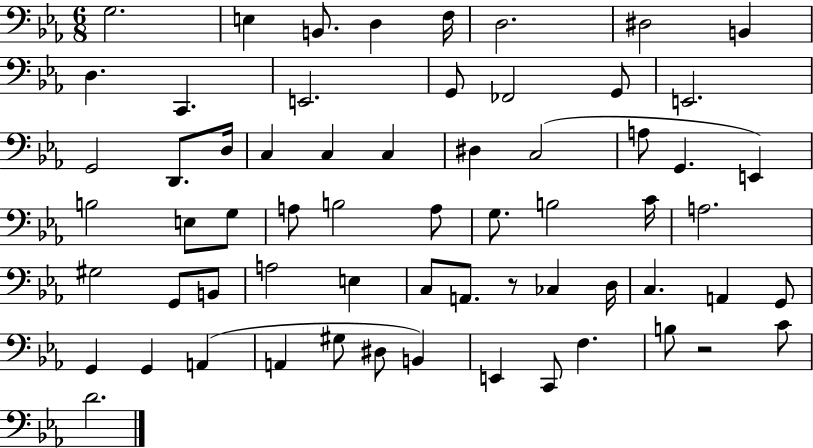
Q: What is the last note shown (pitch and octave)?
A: D4